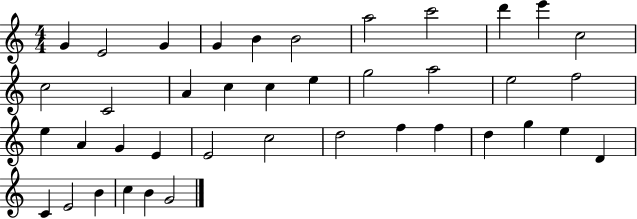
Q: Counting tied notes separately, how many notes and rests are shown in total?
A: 40